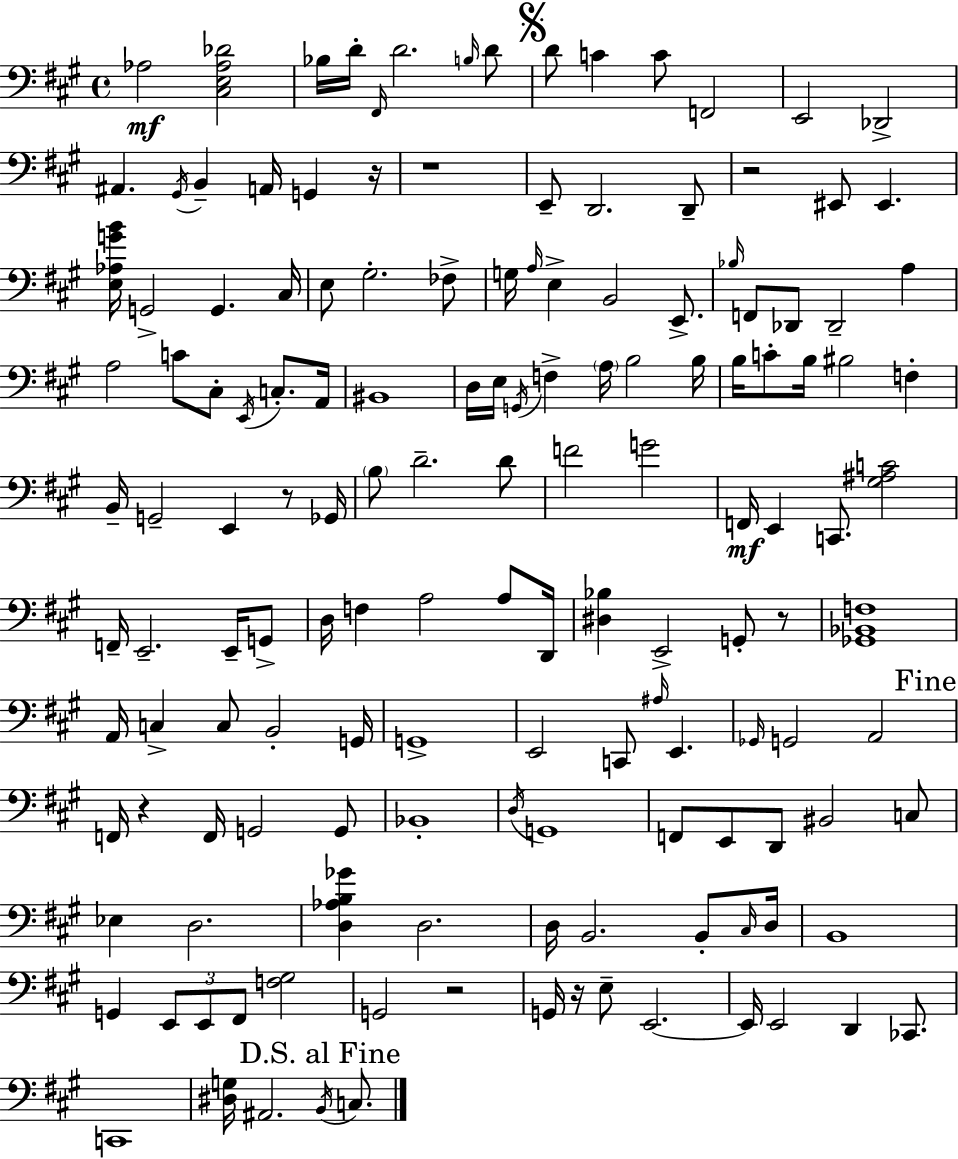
{
  \clef bass
  \time 4/4
  \defaultTimeSignature
  \key a \major
  aes2\mf <cis e aes des'>2 | bes16 d'16-. \grace { fis,16 } d'2. \grace { b16 } d'8 | \mark \markup { \musicglyph "scripts.segno" } d'8 c'4 c'8 f,2 | e,2 des,2-> | \break ais,4. \acciaccatura { gis,16 } b,4-- a,16 g,4 r16 | r1 | e,8-- d,2. d,8-- | r2 eis,8 eis,4. | \break <e aes g' b'>16 g,2-> g,4. cis16 | e8 gis2.-. fes8-> | g16 \grace { a16 } e4-> b,2 e,8.-> | \grace { bes16 } f,8 des,8 des,2-- a4 | \break a2 c'8 cis8-. \acciaccatura { e,16 } c8.-. a,16 | bis,1 | d16 e16 \acciaccatura { g,16 } f4-> \parenthesize a16 b2 b16 | b16 c'8-. b16 bis2 f4-. | \break b,16-- g,2-- e,4 r8 ges,16 | \parenthesize b8 d'2.-- d'8 | f'2 g'2 | f,16\mf e,4 c,8. <gis ais c'>2 | \break f,16-- e,2.-- e,16-- g,8-> | d16 f4 a2 a8 d,16 | <dis bes>4 e,2-> g,8-. r8 | <ges, bes, f>1 | \break a,16 c4-> c8 b,2-. g,16 | g,1-> | e,2 c,8 \grace { ais16 } e,4. | \grace { ges,16 } g,2 a,2 | \break \once \override Score.RehearsalMark.break-visibility = #begin-of-line-invisible \once \override Score.RehearsalMark.self-alignment-X = #RIGHT \mark "Fine" f,16 r4 f,16 g,2 g,8 | bes,1-. | \acciaccatura { d16 } g,1 | f,8 e,8 d,8 bis,2 c8 | \break ees4 d2. | <d aes b ges'>4 d2. | d16 b,2. b,8-. \grace { cis16 } d16 | b,1 | \break g,4 \tuplet 3/2 { e,8 e,8 fis,8 } <f gis>2 | g,2 r2 | g,16 r16 e8-- e,2.~ | e,16 e,2 d,4 ces,8. | \break c,1 | <dis g>16 ais,2. \acciaccatura { b,16 } c8. | \once \override Score.RehearsalMark.break-visibility = #begin-of-line-invisible \once \override Score.RehearsalMark.self-alignment-X = #RIGHT \mark "D.S. al Fine" \bar "|."
}